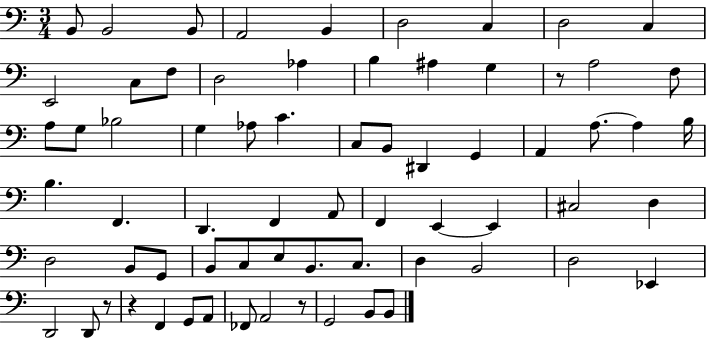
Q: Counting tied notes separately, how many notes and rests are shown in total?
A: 69